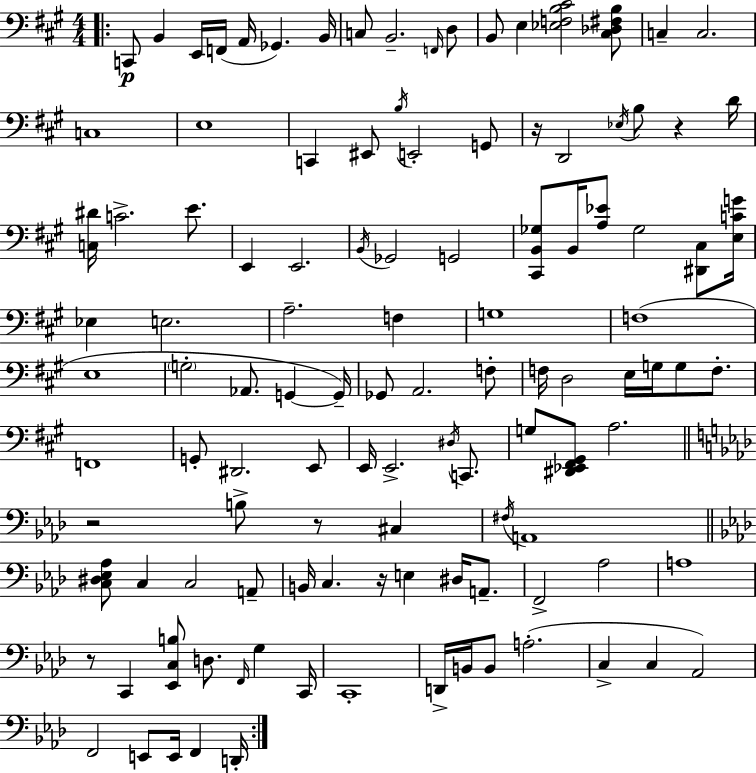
{
  \clef bass
  \numericTimeSignature
  \time 4/4
  \key a \major
  \repeat volta 2 { \bar ".|:" c,8\p b,4 e,16 f,16( a,16 ges,4.) b,16 | c8 b,2.-- \grace { f,16 } d8 | b,8 e4 <ees f b cis'>2 <cis des fis b>8 | c4-- c2. | \break c1 | e1 | c,4 eis,8 \acciaccatura { b16 } e,2-. g,8 | r16 d,2 \acciaccatura { ees16 } b8 r4 d'16 | \break <c dis'>16 c'2.-> e'8. | e,4 e,2. | \acciaccatura { b,16 } ges,2 g,2 | <cis, b, ges>8 b,16 <a ees'>8 ges2 <dis, cis>8 <e c' g'>16 | \break ees4 e2. | a2.-- f4 | g1 | f1( | \break e1 | \parenthesize g2-. aes,8. g,4~ g,16--) | ges,8 a,2. f8-. | f16 d2 e16 g16 g8 f8.-. | \break f,1 | g,8-. dis,2. e,8 | e,16 e,2.-> \acciaccatura { dis16 } c,8. | g8 <dis, ees, fis, gis,>8 a2. | \break \bar "||" \break \key aes \major r2 b8-> r8 cis4 | \acciaccatura { fis16 } a,1 | \bar "||" \break \key f \minor <c dis ees aes>8 c4 c2 a,8-- | b,16 c4. r16 e4 dis16 a,8.-- | f,2-> aes2 | a1 | \break r8 c,4 <ees, c b>8 d8. \grace { f,16 } g4 c,16 | c,1-. | d,16-> b,16 b,8 a2.-.( | c4-> c4 aes,2) | \break f,2 e,8 e,16 f,4 d,16-. | }
}